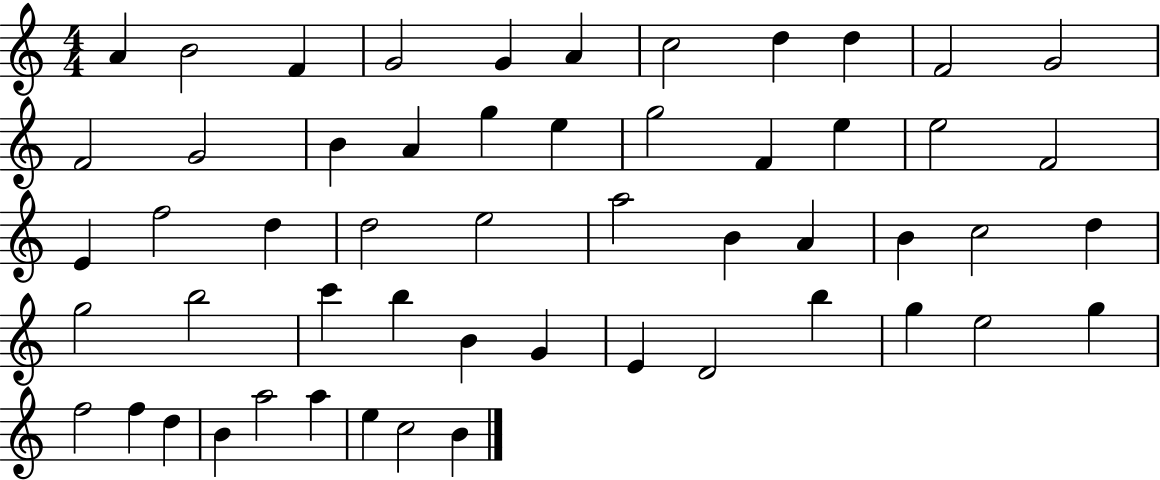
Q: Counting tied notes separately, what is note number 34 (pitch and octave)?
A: G5